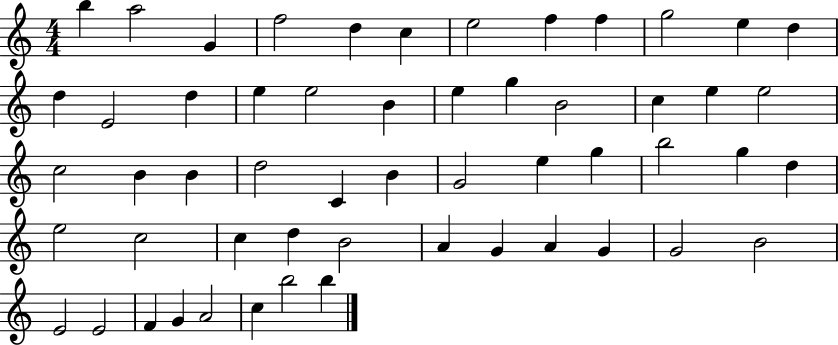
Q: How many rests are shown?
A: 0